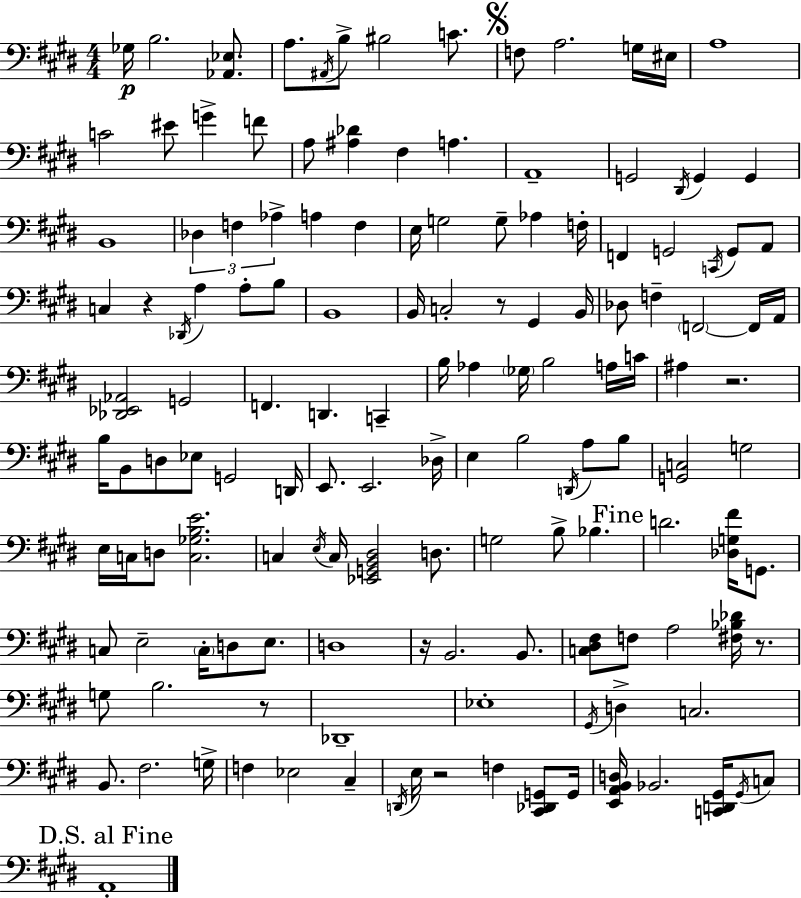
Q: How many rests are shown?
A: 7